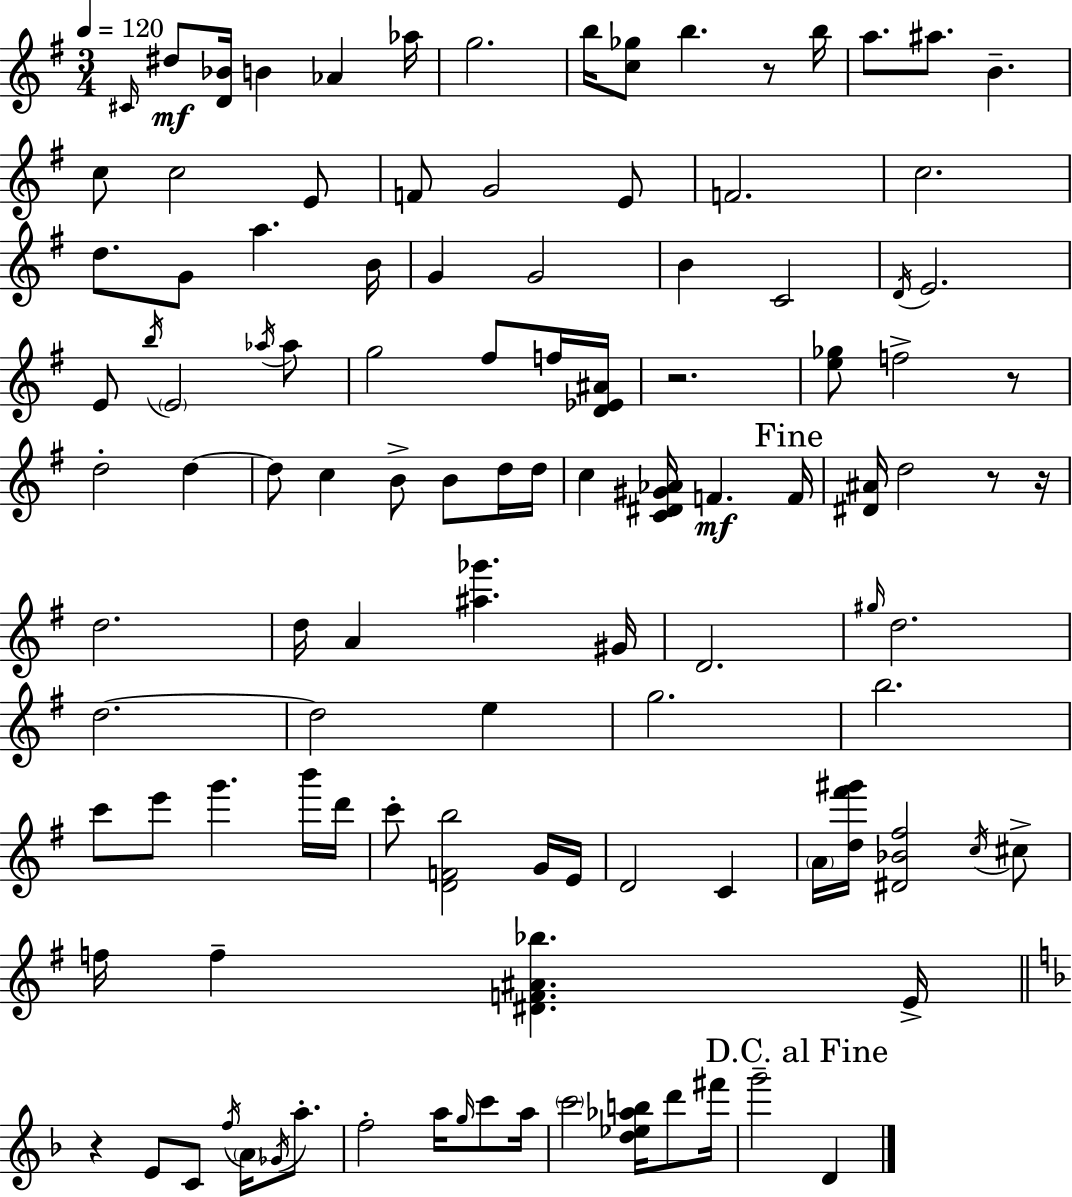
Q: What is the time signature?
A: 3/4